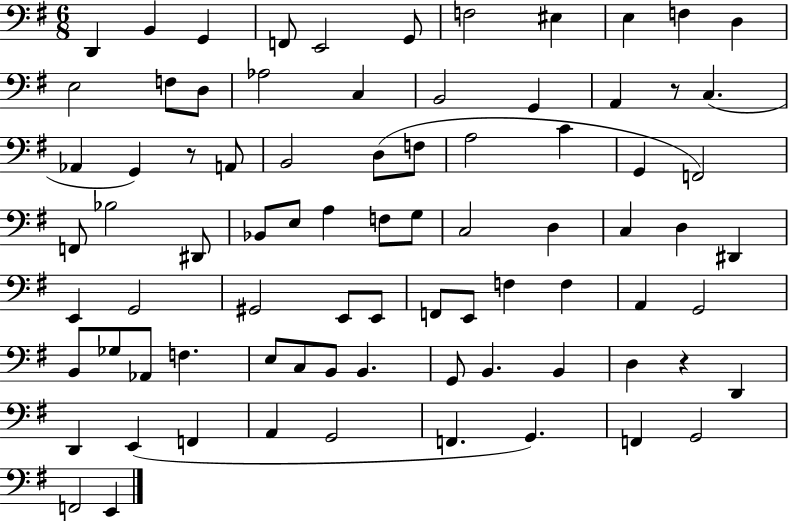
D2/q B2/q G2/q F2/e E2/h G2/e F3/h E#3/q E3/q F3/q D3/q E3/h F3/e D3/e Ab3/h C3/q B2/h G2/q A2/q R/e C3/q. Ab2/q G2/q R/e A2/e B2/h D3/e F3/e A3/h C4/q G2/q F2/h F2/e Bb3/h D#2/e Bb2/e E3/e A3/q F3/e G3/e C3/h D3/q C3/q D3/q D#2/q E2/q G2/h G#2/h E2/e E2/e F2/e E2/e F3/q F3/q A2/q G2/h B2/e Gb3/e Ab2/e F3/q. E3/e C3/e B2/e B2/q. G2/e B2/q. B2/q D3/q R/q D2/q D2/q E2/q F2/q A2/q G2/h F2/q. G2/q. F2/q G2/h F2/h E2/q